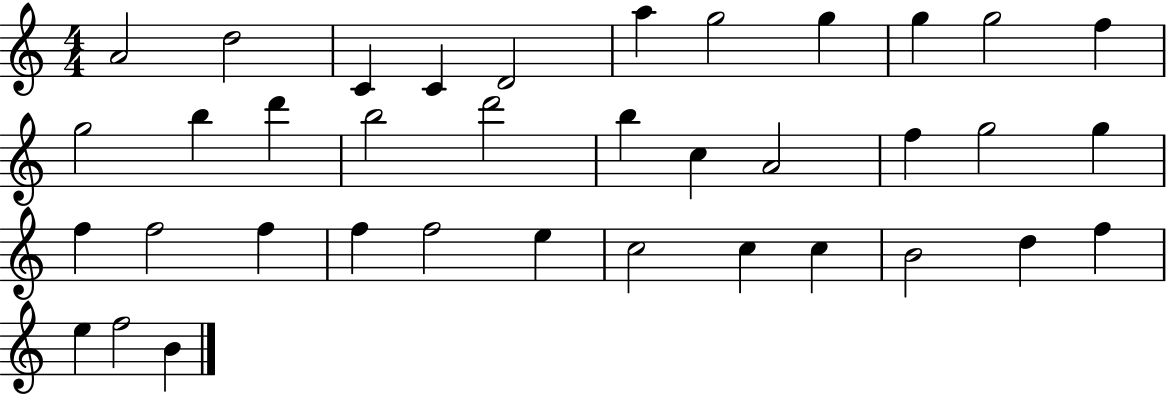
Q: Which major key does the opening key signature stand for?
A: C major